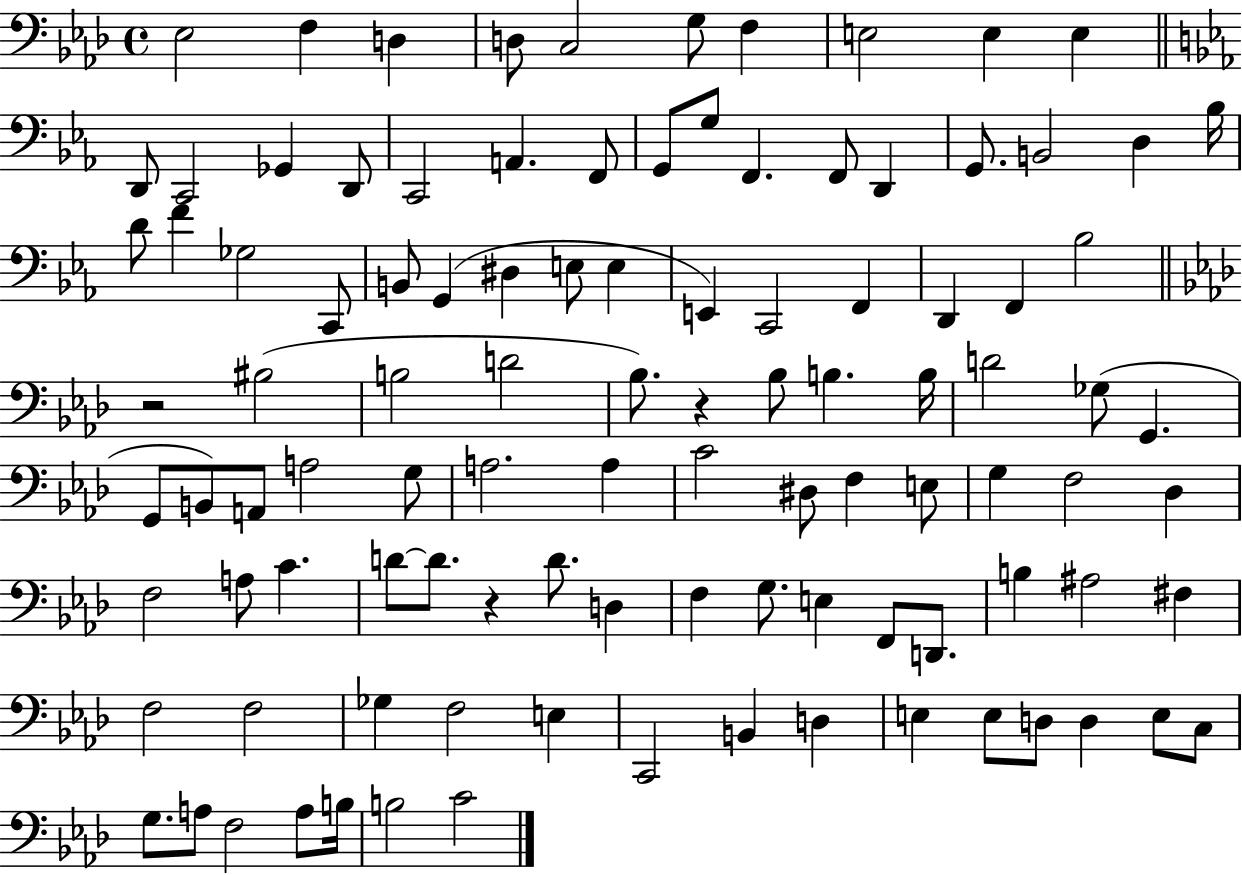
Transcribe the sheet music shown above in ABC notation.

X:1
T:
M:C
L:1/8
K:Ab clef=bass
E,4 F,2 =D,2 | =D, C,4 G, F,2 | =E,4 =E,2 =E,2 ||
K:Cm clef=bass
D,, C,,4 _G,,2 D,, | C,,4 =A,,3 F,, | G,, G, F,,3 F,, D,,2 | G,,3/2 =B,,4 D,2 _B,/2 |
D F2 _G,4 C,, | =B,, (G,,2 ^D,2 =E, =E,2 | =E,,2) C,,4 F,,2 | D,,2 F,,2 B,4 ||
K:Fm clef=bass
z4 (^B,4 | =B,4 =D4 | B,3/2) z2 B, =B,3 =B,/2 | =D4 (_G, =G,,3 |
G,, =B,,) =A,, =A,4 G, | =A,6 =A,2 | C4 ^D, F,2 =E, | G,2 F,4 D,2 |
F,4 =A, C3 | =D- =D3/2 z2 =D3/2 =D,2 | F,2 G,3/2 =E,2 F,, =D,,3/2 | =B,2 ^A,4 ^F,2 |
F,4 F,4 | _G,2 F,4 =E,2 | C,,4 =B,,2 =D,2 | =E,2 =E, =D, =D,2 =E, C, |
G,3/2 =A, F,4 =A, =B,/2 | =B,4 C4 |]